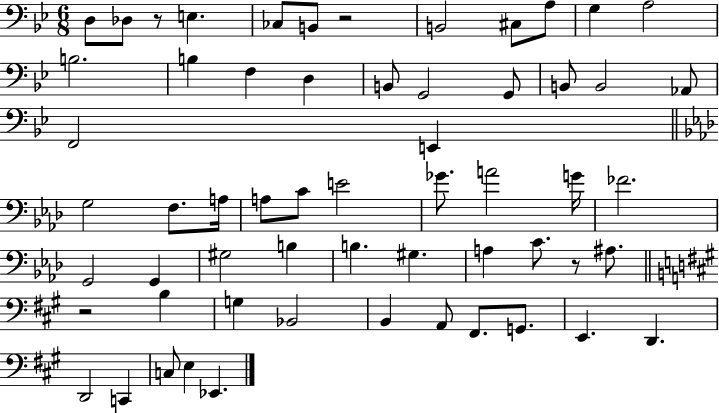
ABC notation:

X:1
T:
M:6/8
L:1/8
K:Bb clef=bass
D, _D, z =E,3 | _C, =B,, z4 | =B,,4 ^C, A, | G,2 A,4 |
=B,6 | =B,2 F,2 D,2 | =B,, G,,4 G,, | =B,, =B,,4 _A,, |
F,,4 =E,,2 ||
K:Ab clef=bass
G,4 F,3/2 =A,/2 | =A, C =E4 | _G3/2 =A4 =G/2 | _F6 |
G,,4 G,,2 | ^G,4 =B,2 | =B,3 ^G,3 | =A,2 C3/2 z ^A,3/2 ||
K:A clef=bass
z4 B,2 | =G,2 _B,,4 | B,,2 A,, F,,3/2 =G,,3/2 | E,,3 D,,3 |
D,,4 =C,,2 | =C, E,2 _E,,3 |]